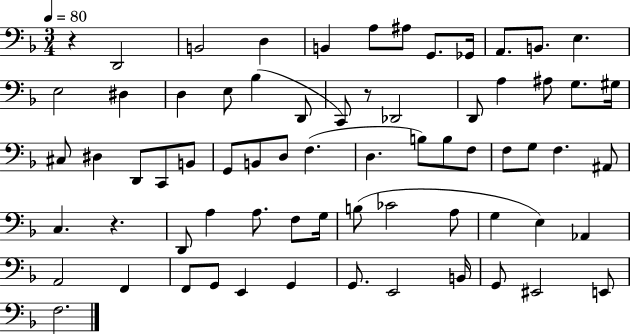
{
  \clef bass
  \numericTimeSignature
  \time 3/4
  \key f \major
  \tempo 4 = 80
  r4 d,2 | b,2 d4 | b,4 a8 ais8 g,8. ges,16 | a,8. b,8. e4. | \break e2 dis4 | d4 e8 bes4( d,8 | c,8) r8 des,2 | d,8 a4 ais8 g8. gis16 | \break cis8 dis4 d,8 c,8 b,8 | g,8 b,8 d8 f4.( | d4. b8) b8 f8 | f8 g8 f4. ais,8 | \break c4. r4. | d,8 a4 a8. f8 g16 | b8( ces'2 a8 | g4 e4) aes,4 | \break a,2 f,4 | f,8 g,8 e,4 g,4 | g,8. e,2 b,16 | g,8 eis,2 e,8 | \break f2. | \bar "|."
}